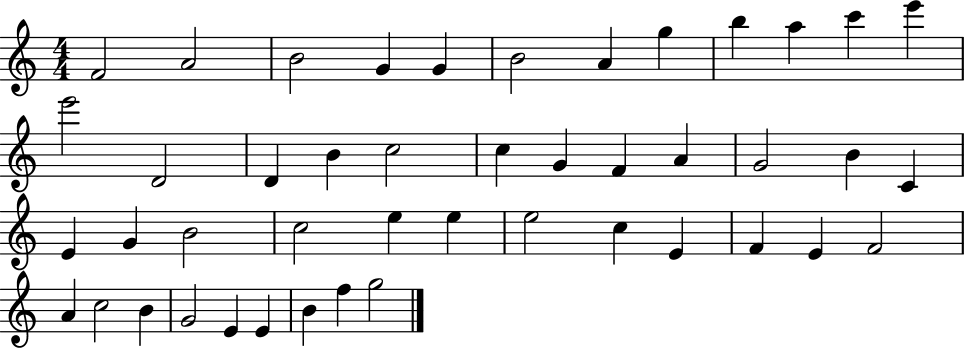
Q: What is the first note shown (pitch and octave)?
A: F4